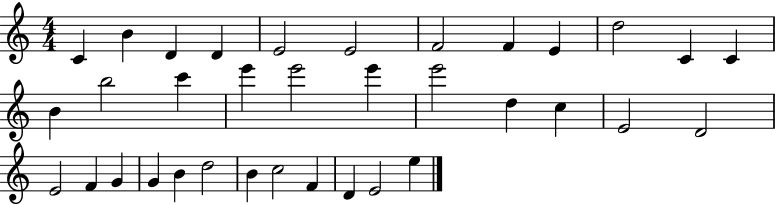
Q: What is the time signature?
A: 4/4